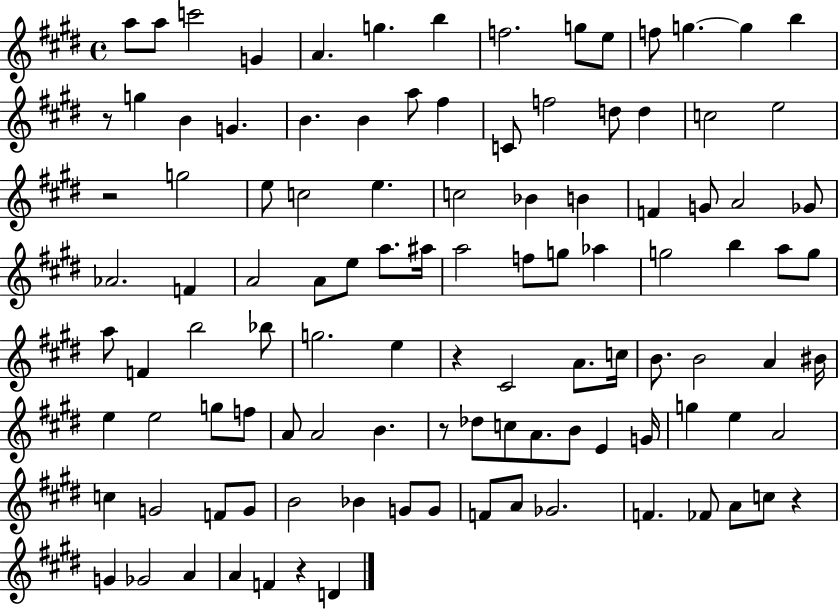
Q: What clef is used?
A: treble